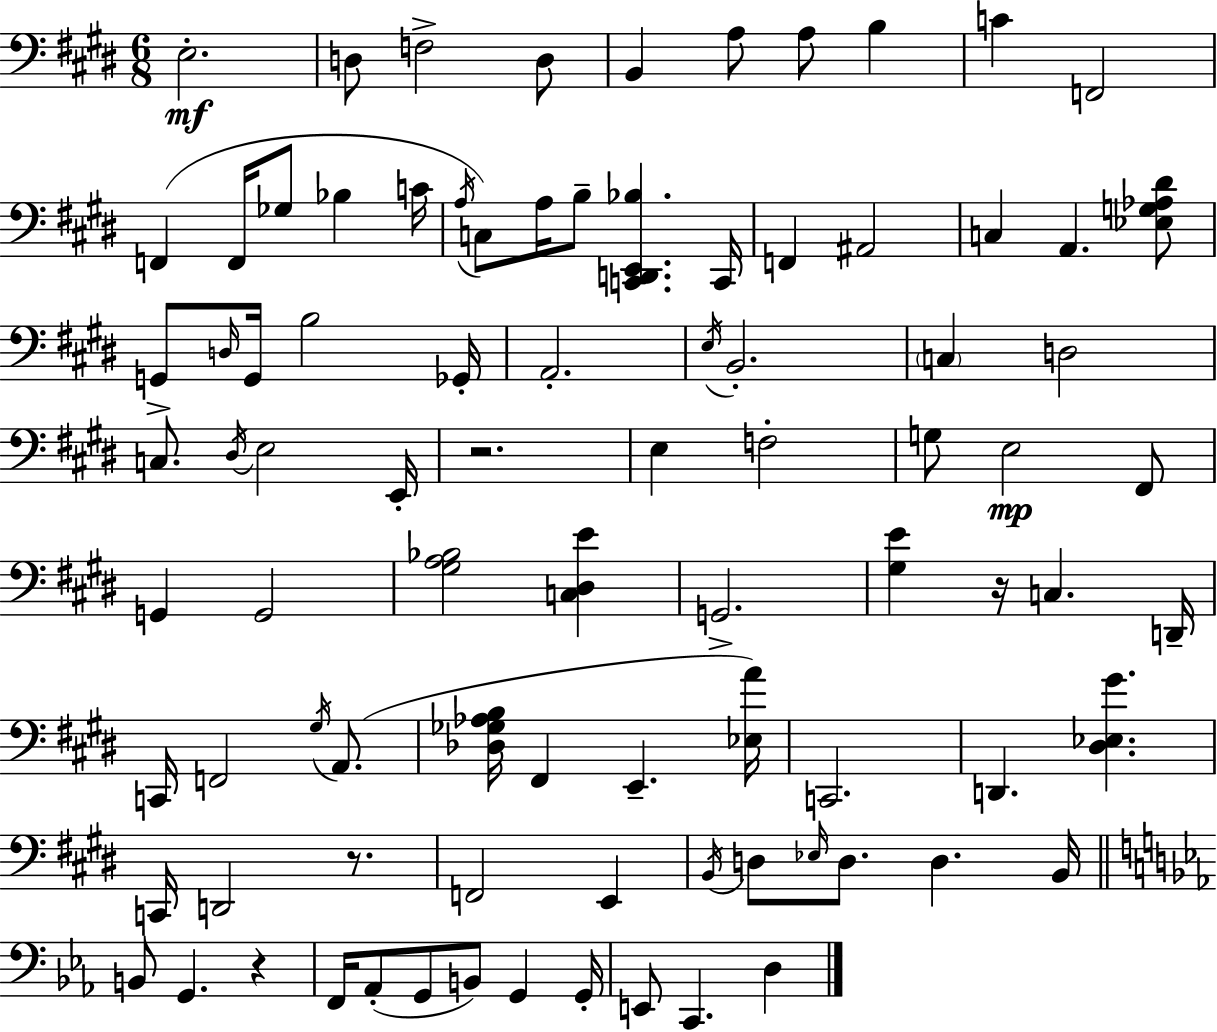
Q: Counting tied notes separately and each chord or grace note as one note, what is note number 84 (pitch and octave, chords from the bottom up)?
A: C2